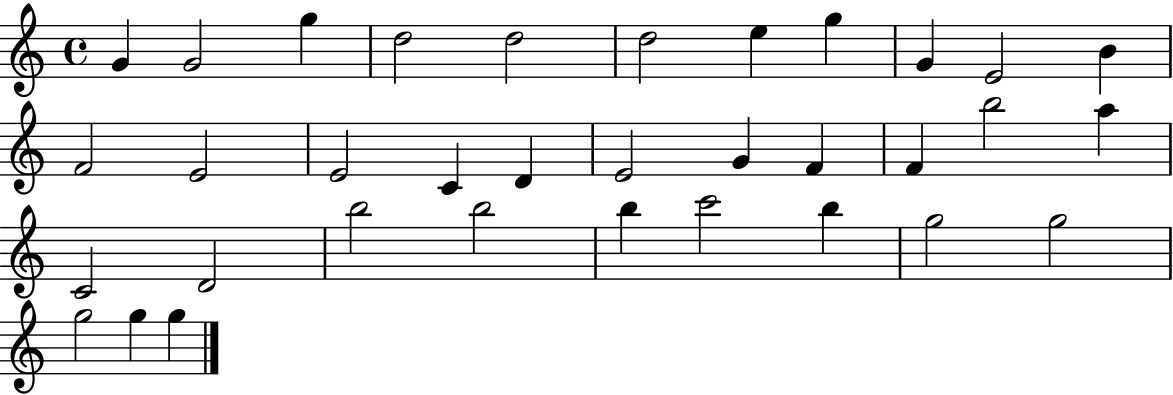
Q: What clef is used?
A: treble